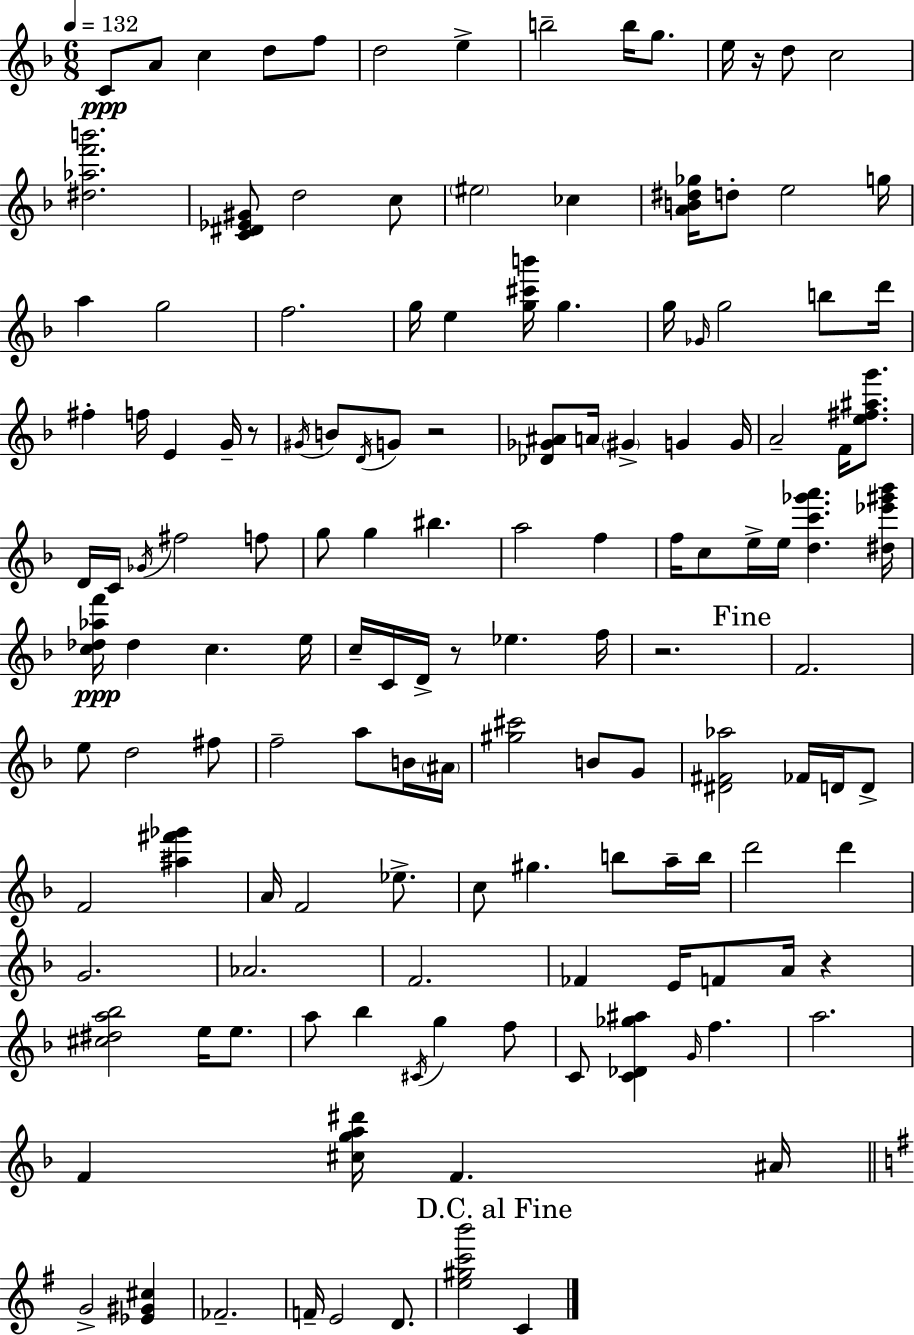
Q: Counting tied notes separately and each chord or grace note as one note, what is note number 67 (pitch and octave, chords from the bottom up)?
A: [D#5,Eb6,G#6,Bb6]